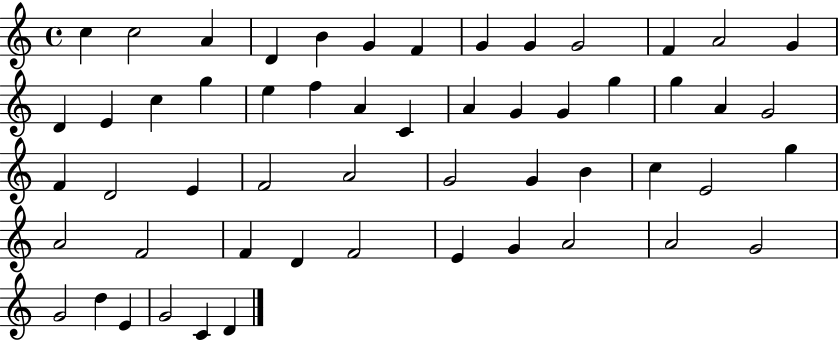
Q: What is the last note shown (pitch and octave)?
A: D4